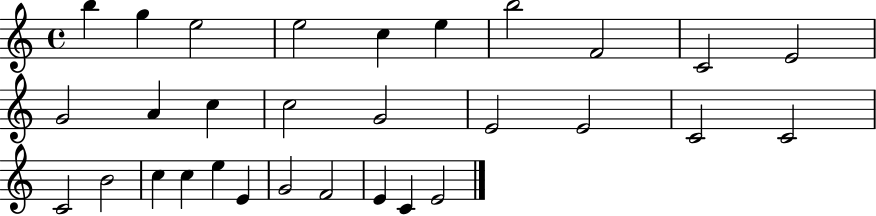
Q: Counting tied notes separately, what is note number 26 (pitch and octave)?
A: G4